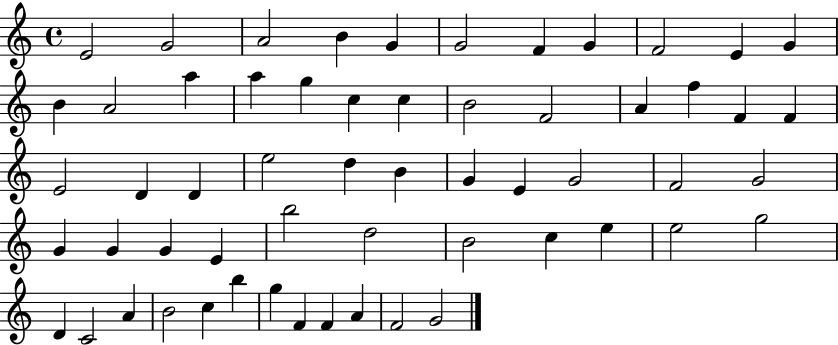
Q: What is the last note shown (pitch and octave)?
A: G4